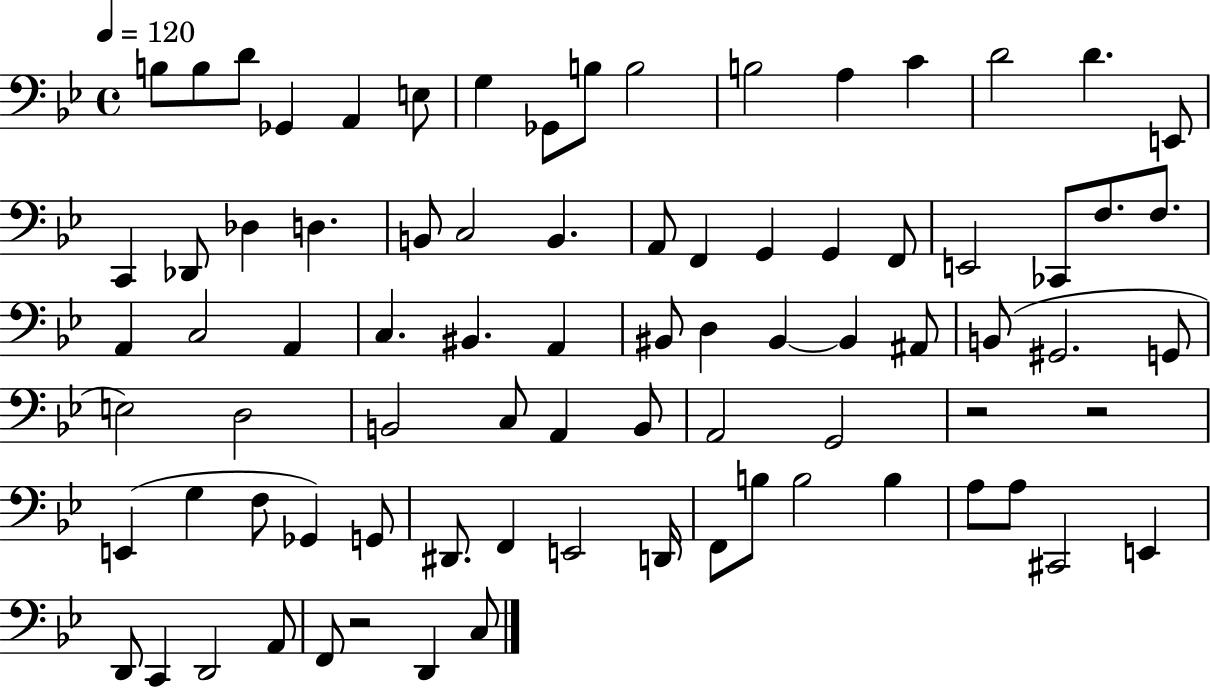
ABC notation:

X:1
T:
M:C
L:1/8
Q:1/4=120
K:Bb clef=bass
=B, =B, D _G,,2 A,,2 =E, | G,2 _G,, =B, =B,4 | =B,4 A,2 C2 | D4 D3 =E,, |
C,,2 _D,, _D,2 =D,3 | =B,, C,4 =B,,3 | A,, F,,2 G,,2 G,,2 F,, | =E,,4 _C,, F,3/2 F,3/2 |
A,,2 C,4 A,,2 | C,3 ^B,,3 A,,2 | ^B,, D,2 ^B,,2- ^B,,2 ^A,, | (=B,, ^G,,6 =G,, |
=E,4) D,4 | =B,,4 C, A,,2 =B,, | A,,4 G,,4 | z4 z4 |
(=E,,2 G,2 F, _G,,2) =G,, | ^D,,3/2 F,,2 =E,,4 =D,,/2 | F,, =B, =B,4 =B,2 | A, A, ^C,,4 =E,,2 |
D,, C,,2 D,,4 A,, | F,, z4 D,,2 C, |]